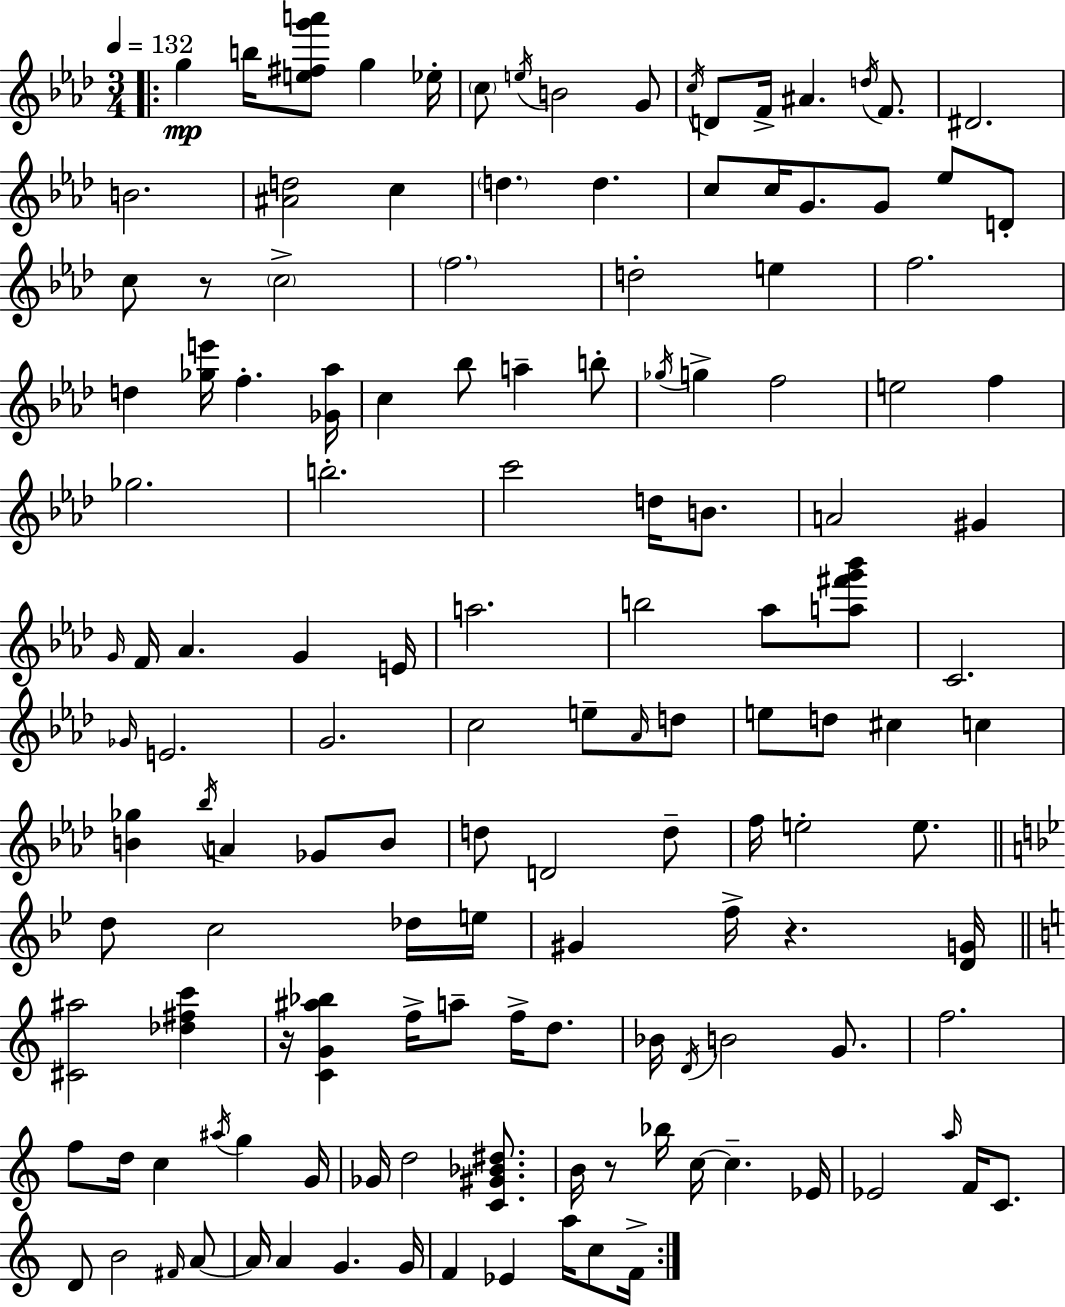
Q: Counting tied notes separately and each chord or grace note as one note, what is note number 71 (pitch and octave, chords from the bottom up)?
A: E5